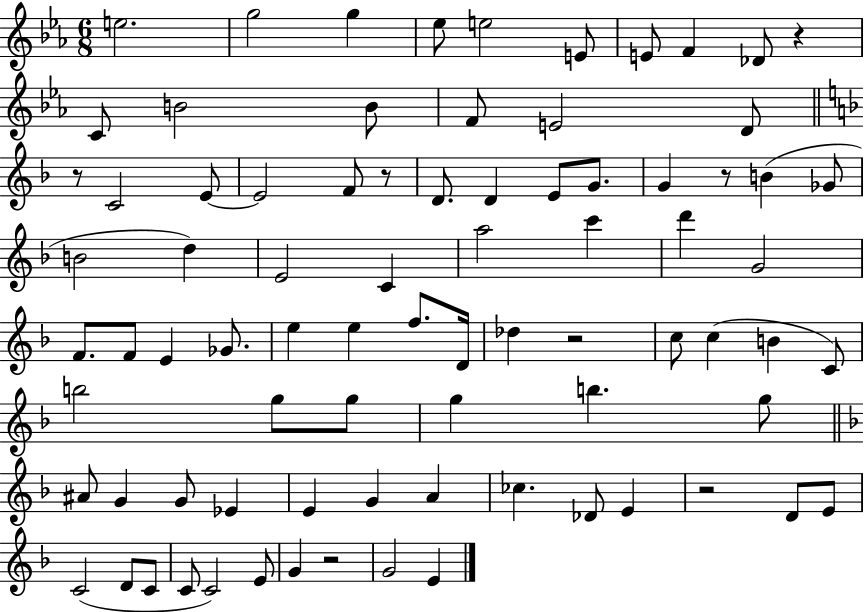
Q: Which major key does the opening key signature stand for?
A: Eb major